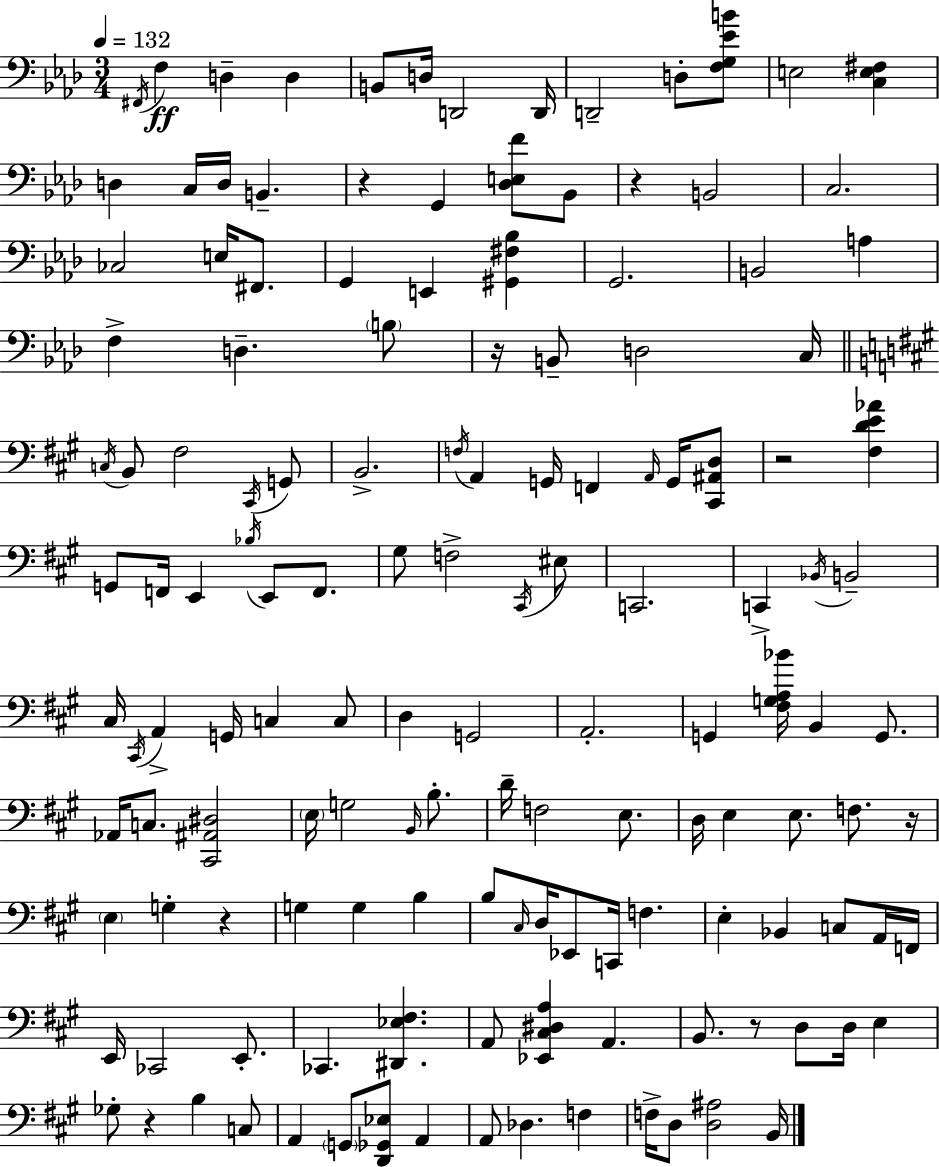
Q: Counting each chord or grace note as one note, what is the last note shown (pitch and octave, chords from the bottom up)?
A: B2